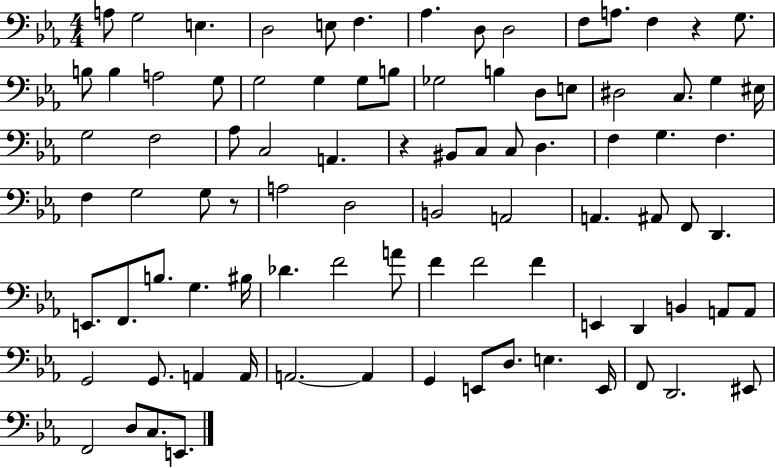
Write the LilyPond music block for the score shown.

{
  \clef bass
  \numericTimeSignature
  \time 4/4
  \key ees \major
  a8 g2 e4. | d2 e8 f4. | aes4. d8 d2 | f8 a8. f4 r4 g8. | \break b8 b4 a2 g8 | g2 g4 g8 b8 | ges2 b4 d8 e8 | dis2 c8. g4 eis16 | \break g2 f2 | aes8 c2 a,4. | r4 bis,8 c8 c8 d4. | f4 g4. f4. | \break f4 g2 g8 r8 | a2 d2 | b,2 a,2 | a,4. ais,8 f,8 d,4. | \break e,8. f,8. b8. g4. bis16 | des'4. f'2 a'8 | f'4 f'2 f'4 | e,4 d,4 b,4 a,8 a,8 | \break g,2 g,8. a,4 a,16 | a,2.~ a,4 | g,4 e,8 d8. e4. e,16 | f,8 d,2. eis,8 | \break f,2 d8 c8. e,8. | \bar "|."
}